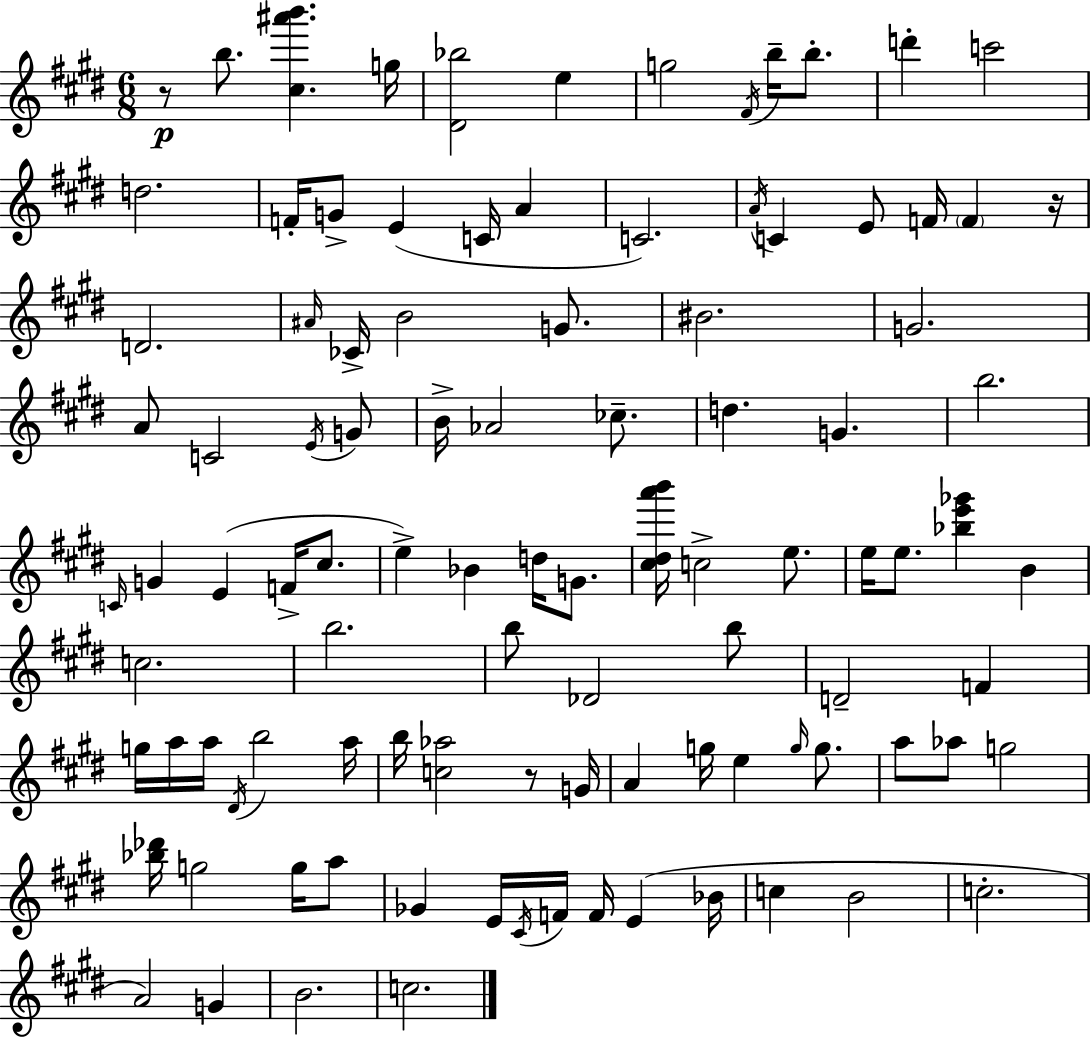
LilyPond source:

{
  \clef treble
  \numericTimeSignature
  \time 6/8
  \key e \major
  r8\p b''8. <cis'' ais''' b'''>4. g''16 | <dis' bes''>2 e''4 | g''2 \acciaccatura { fis'16 } b''16-- b''8.-. | d'''4-. c'''2 | \break d''2. | f'16-. g'8-> e'4( c'16 a'4 | c'2.) | \acciaccatura { a'16 } c'4 e'8 f'16 \parenthesize f'4 r16 | \break d'2. | \grace { ais'16 } ces'16-> b'2 g'8. | bis'2. | g'2. | \break a'8 c'2 \acciaccatura { e'16 } g'8 | b'16-> aes'2 ces''8.-- | d''4. g'4. | b''2. | \break \grace { c'16 } g'4 e'4( f'16-> cis''8. | e''4->) bes'4 d''16 g'8. | <cis'' dis'' a''' b'''>16 c''2-> e''8. | e''16 e''8. <bes'' e''' ges'''>4 b'4 | \break c''2. | b''2. | b''8 des'2 b''8 | d'2-- f'4 | \break g''16 a''16 a''16 \acciaccatura { dis'16 } b''2 a''16 | b''16 <c'' aes''>2 r8 g'16 | a'4 g''16 e''4 \grace { g''16 } g''8. | a''8 aes''8 g''2 | \break <bes'' des'''>16 g''2 g''16 a''8 | ges'4 e'16 \acciaccatura { cis'16 } f'16 f'16 e'4( bes'16 | c''4 b'2 | c''2.-. | \break a'2) g'4 | b'2. | c''2. | \bar "|."
}